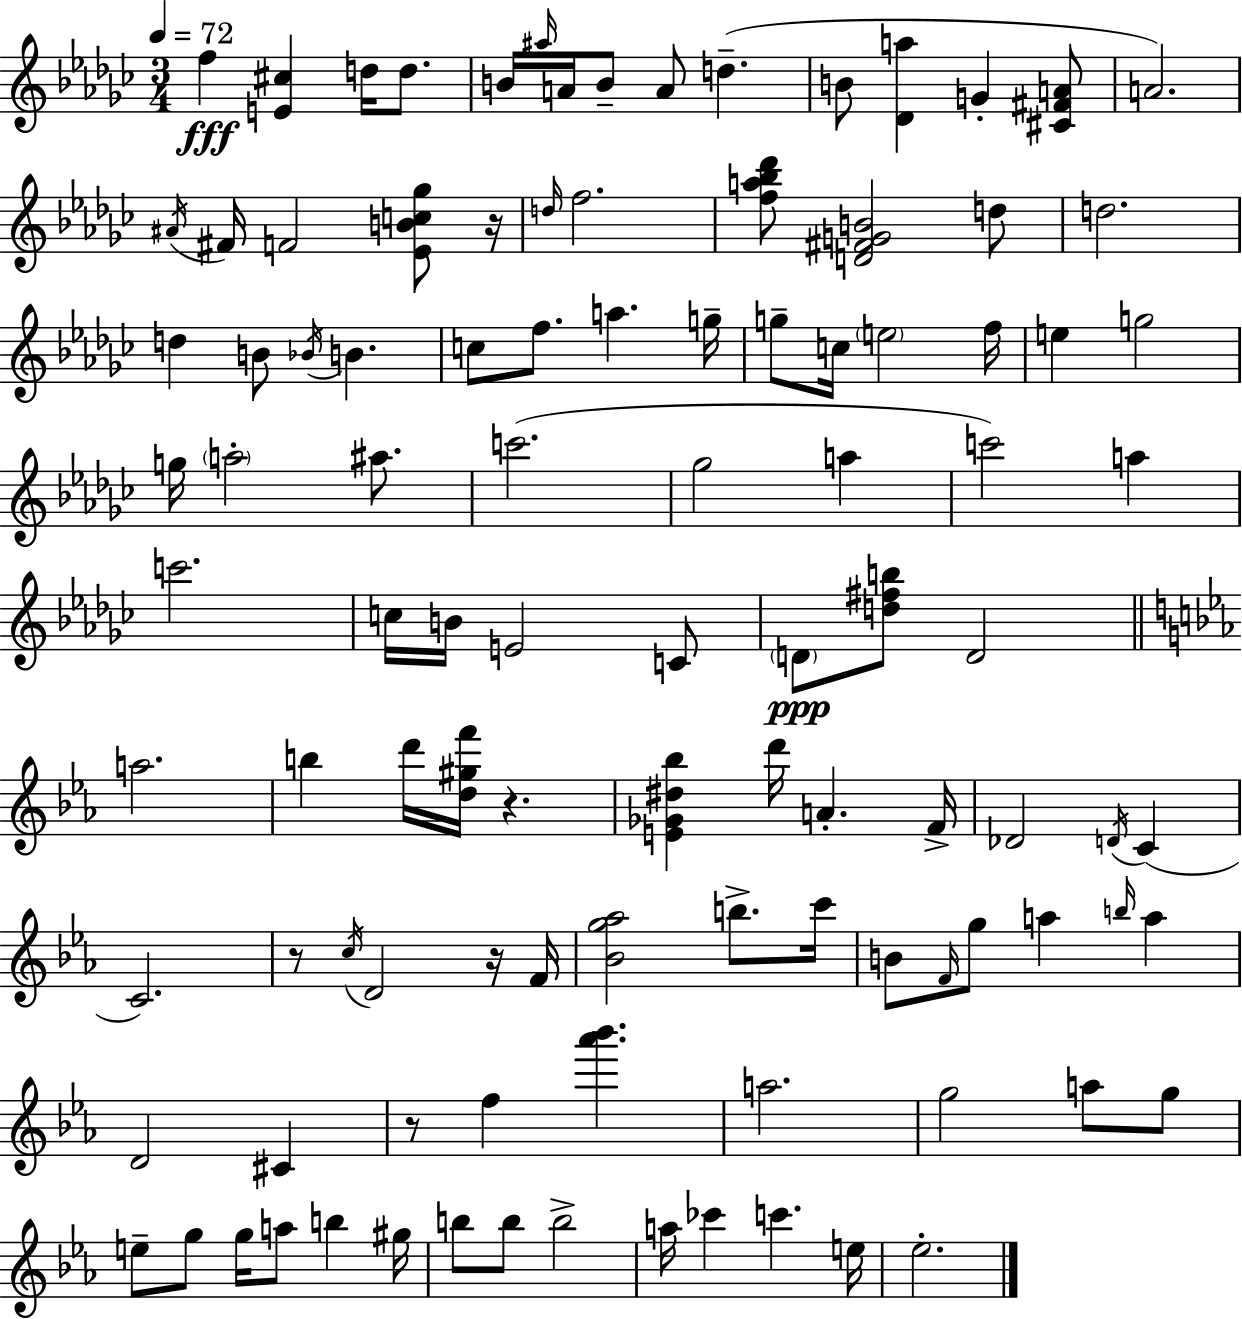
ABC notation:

X:1
T:
M:3/4
L:1/8
Q:1/4=72
K:Ebm
!fff!f2 [=E^c]2 =d/2 =d3/2 | =B/2 {^a/2} =A/2 !tenuto!=B =A (!tenuto!=d3 | =B [D=a]2 .=G2 [^C^F=A] | =A6) |
{/^A/2} ^F/2 =F4 [E=B=cg] z/2 | {=d/2} f6 | [f=abd'] [=D^F=G=B]4 =d | =d6 |
=d2 =B {/_B/2} =B3 | =c f3/2 =a3 !tenuto!=g/2 | !tenuto!=g =c/2 =e4 f/2 | =e2 =g4 |
=g/2 .=a4 ^a3/2 | (=c'6 | g4 =a2 | =c'4) =a2 |
=c'6 | =c/2 =B/2 =E4 =C | !ppp!=D [=d^f=b] =D4 ||
K:Cm
=a6 | =b2 d'/2 [d^gf']/2 z3 | [=E_G^db]2 =d'/2 .=A3 !accent!F/2 | _D4 {/=D/2} (C2 |
C6) | z {/c/2} D4 z/2 F/2 | [Bga]4 !accent!=b3/2 c'/2 | =B {F/2} g =a2 {=b/2} =a2 |
D4 ^C2 | z f2 [a'b']3 | =a6 | g4 =a g |
!tenuto!=e g g/2 =a =b2 ^g/2 | =b =b !accent!=b4 | =a/2 _c'2 =c'3 =e/2 | .e6 |]